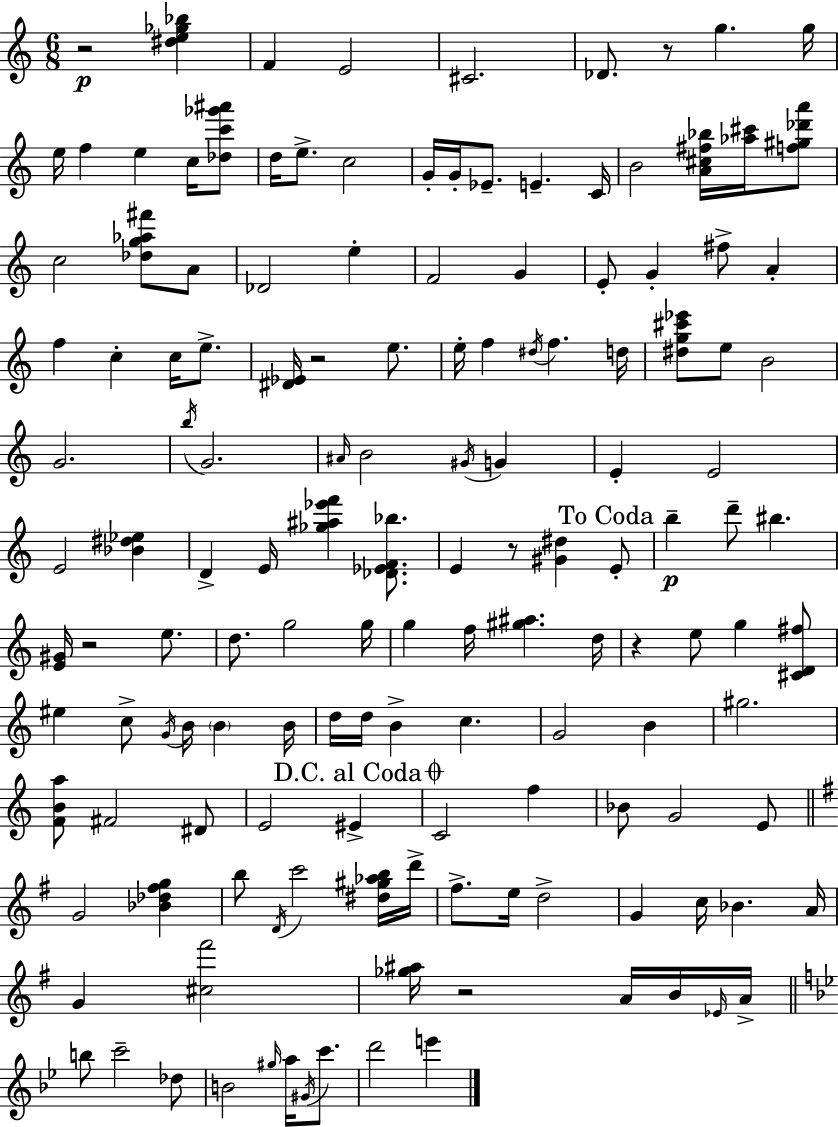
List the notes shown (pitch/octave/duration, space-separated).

R/h [D#5,E5,Gb5,Bb5]/q F4/q E4/h C#4/h. Db4/e. R/e G5/q. G5/s E5/s F5/q E5/q C5/s [Db5,C6,Gb6,A#6]/e D5/s E5/e. C5/h G4/s G4/s Eb4/e. E4/q. C4/s B4/h [A4,C#5,F#5,Bb5]/s [Ab5,C#6]/s [F5,G#5,Db6,A6]/e C5/h [Db5,G5,Ab5,F#6]/e A4/e Db4/h E5/q F4/h G4/q E4/e G4/q F#5/e A4/q F5/q C5/q C5/s E5/e. [D#4,Eb4]/s R/h E5/e. E5/s F5/q {D#5/s} F5/q. D5/s [D#5,G5,C#6,Eb6]/e E5/e B4/h G4/h. {B5/s} G4/h. {A#4/s} B4/h {G#4/s} G4/q E4/q E4/h E4/h [Bb4,D#5,Eb5]/q D4/q E4/s [Gb5,A#5,Eb6,F6]/q [Db4,Eb4,F4,Bb5]/e. E4/q R/e [G#4,D#5]/q E4/e B5/q D6/e B#5/q. [E4,G#4]/s R/h E5/e. D5/e. G5/h G5/s G5/q F5/s [G#5,A#5]/q. D5/s R/q E5/e G5/q [C#4,D4,F#5]/e E#5/q C5/e {G4/s} B4/s B4/q B4/s D5/s D5/s B4/q C5/q. G4/h B4/q G#5/h. [F4,B4,A5]/e F#4/h D#4/e E4/h E#4/q C4/h F5/q Bb4/e G4/h E4/e G4/h [Bb4,Db5,F#5,G5]/q B5/e {D4/s} C6/h [D#5,G#5,Ab5,B5]/s D6/s F#5/e. E5/s D5/h G4/q C5/s Bb4/q. A4/s G4/q [C#5,F#6]/h [Gb5,A#5]/s R/h A4/s B4/s {Eb4/s} A4/s B5/e C6/h Db5/e B4/h {G#5/s} A5/s {G#4/s} C6/e. D6/h E6/q